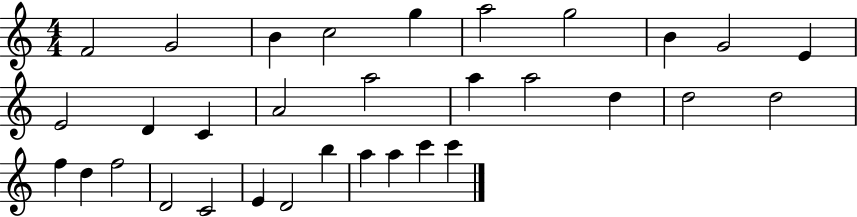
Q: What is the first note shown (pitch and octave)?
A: F4